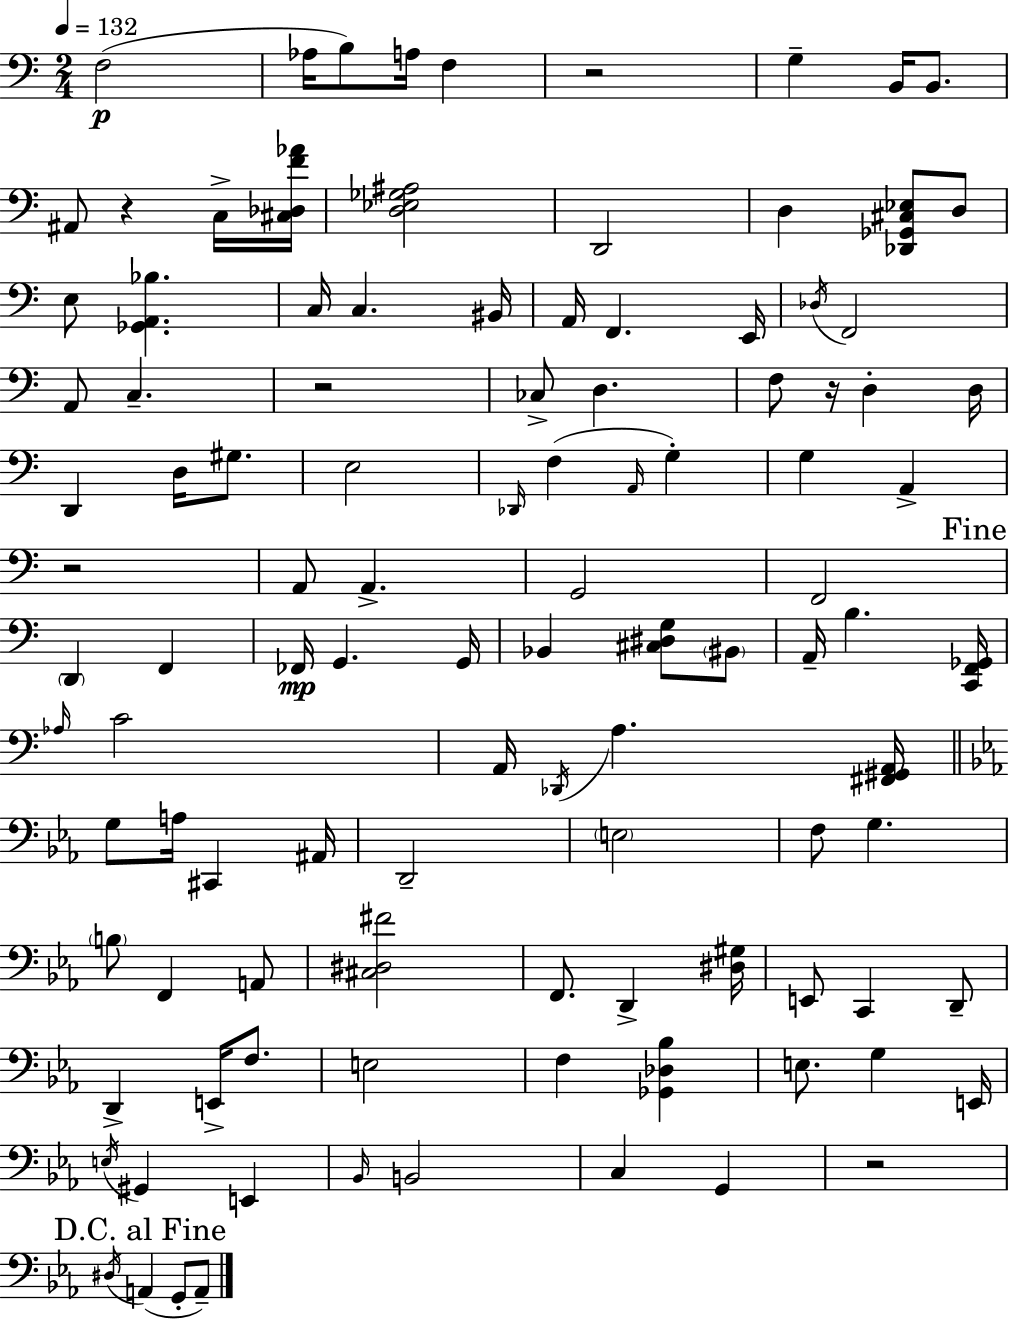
F3/h Ab3/s B3/e A3/s F3/q R/h G3/q B2/s B2/e. A#2/e R/q C3/s [C#3,Db3,F4,Ab4]/s [D3,Eb3,Gb3,A#3]/h D2/h D3/q [Db2,Gb2,C#3,Eb3]/e D3/e E3/e [Gb2,A2,Bb3]/q. C3/s C3/q. B#2/s A2/s F2/q. E2/s {Db3/s} F2/h A2/e C3/q. R/h Cb3/e D3/q. F3/e R/s D3/q D3/s D2/q D3/s G#3/e. E3/h {Db2/s} F3/q {A2/s} G3/q G3/q A2/q R/h A2/e A2/q. G2/h F2/h D2/q F2/q Fb2/s G2/q. G2/s Bb2/q [C#3,D#3,G3]/e B#2/e A2/s B3/q. [C2,F2,Gb2]/s {Ab3/s} C4/h A2/s {Db2/s} A3/q. [F#2,G#2,A2]/s G3/e A3/s C#2/q A#2/s D2/h E3/h F3/e G3/q. B3/e F2/q A2/e [C#3,D#3,F#4]/h F2/e. D2/q [D#3,G#3]/s E2/e C2/q D2/e D2/q E2/s F3/e. E3/h F3/q [Gb2,Db3,Bb3]/q E3/e. G3/q E2/s {E3/s} G#2/q E2/q {Bb2/s} B2/h C3/q G2/q R/h {D#3/s} A2/q G2/e A2/e